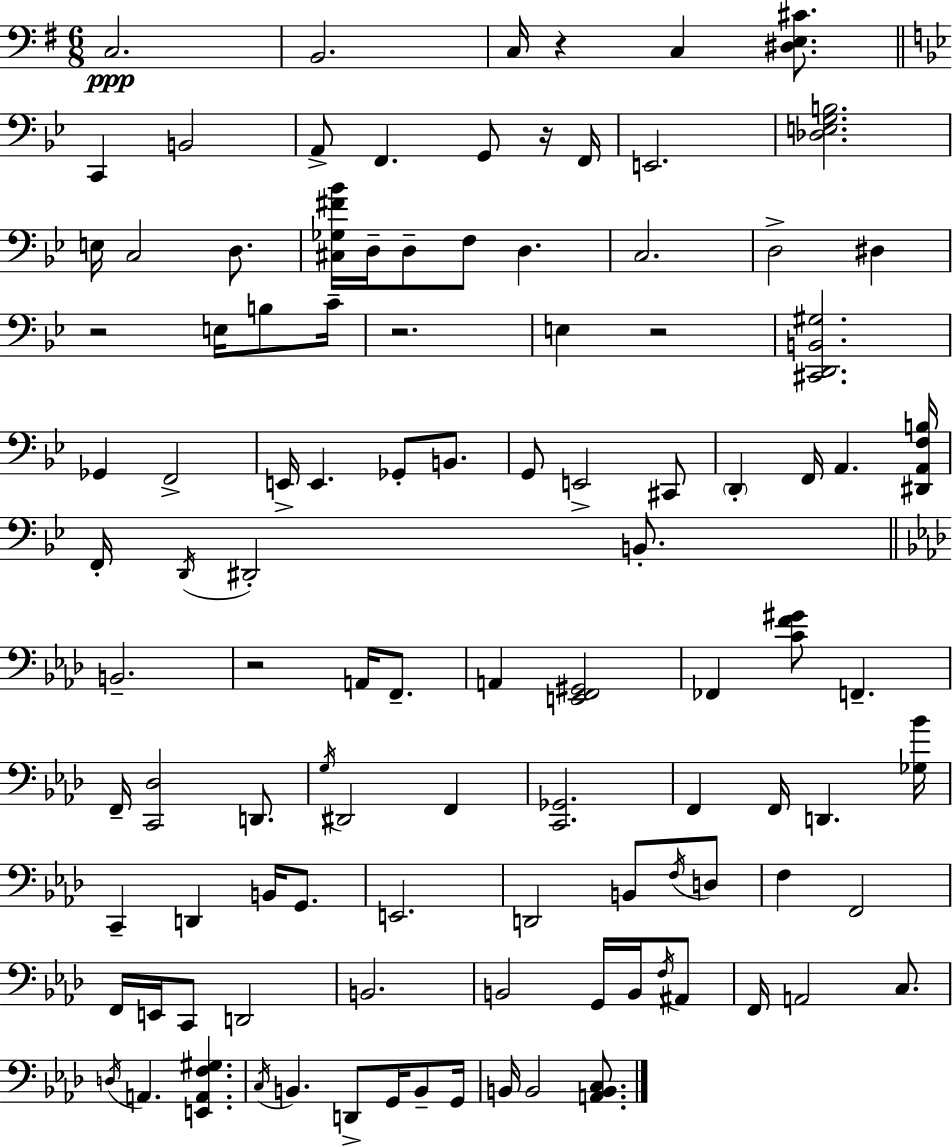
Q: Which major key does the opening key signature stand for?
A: G major